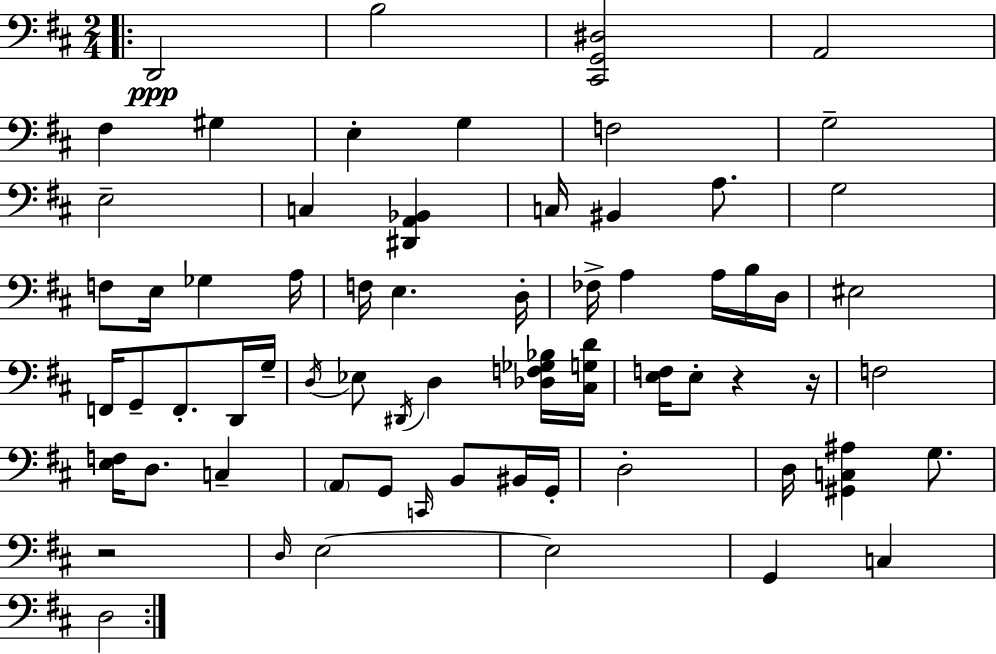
D2/h B3/h [C#2,G2,D#3]/h A2/h F#3/q G#3/q E3/q G3/q F3/h G3/h E3/h C3/q [D#2,A2,Bb2]/q C3/s B#2/q A3/e. G3/h F3/e E3/s Gb3/q A3/s F3/s E3/q. D3/s Fb3/s A3/q A3/s B3/s D3/s E#3/h F2/s G2/e F2/e. D2/s G3/s {D3/s} Eb3/e {D#2/s} D3/q [Db3,F3,Gb3,Bb3]/s [C#3,G3,D4]/s [E3,F3]/s E3/e R/q R/s F3/h [E3,F3]/s D3/e. C3/q A2/e G2/e {C2/s} B2/e B#2/s G2/s D3/h D3/s [G#2,C3,A#3]/q G3/e. R/h {D3/s} E3/h E3/h G2/q C3/q D3/h